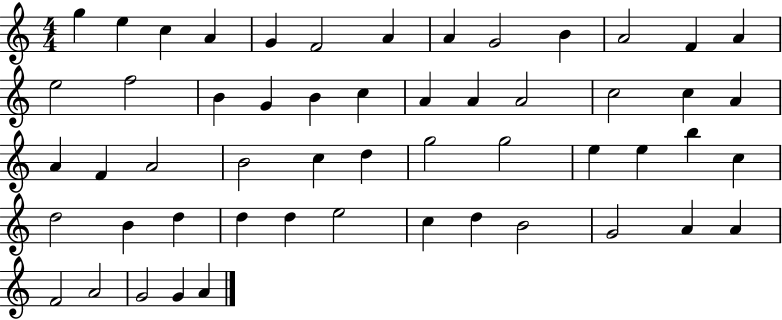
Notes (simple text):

G5/q E5/q C5/q A4/q G4/q F4/h A4/q A4/q G4/h B4/q A4/h F4/q A4/q E5/h F5/h B4/q G4/q B4/q C5/q A4/q A4/q A4/h C5/h C5/q A4/q A4/q F4/q A4/h B4/h C5/q D5/q G5/h G5/h E5/q E5/q B5/q C5/q D5/h B4/q D5/q D5/q D5/q E5/h C5/q D5/q B4/h G4/h A4/q A4/q F4/h A4/h G4/h G4/q A4/q